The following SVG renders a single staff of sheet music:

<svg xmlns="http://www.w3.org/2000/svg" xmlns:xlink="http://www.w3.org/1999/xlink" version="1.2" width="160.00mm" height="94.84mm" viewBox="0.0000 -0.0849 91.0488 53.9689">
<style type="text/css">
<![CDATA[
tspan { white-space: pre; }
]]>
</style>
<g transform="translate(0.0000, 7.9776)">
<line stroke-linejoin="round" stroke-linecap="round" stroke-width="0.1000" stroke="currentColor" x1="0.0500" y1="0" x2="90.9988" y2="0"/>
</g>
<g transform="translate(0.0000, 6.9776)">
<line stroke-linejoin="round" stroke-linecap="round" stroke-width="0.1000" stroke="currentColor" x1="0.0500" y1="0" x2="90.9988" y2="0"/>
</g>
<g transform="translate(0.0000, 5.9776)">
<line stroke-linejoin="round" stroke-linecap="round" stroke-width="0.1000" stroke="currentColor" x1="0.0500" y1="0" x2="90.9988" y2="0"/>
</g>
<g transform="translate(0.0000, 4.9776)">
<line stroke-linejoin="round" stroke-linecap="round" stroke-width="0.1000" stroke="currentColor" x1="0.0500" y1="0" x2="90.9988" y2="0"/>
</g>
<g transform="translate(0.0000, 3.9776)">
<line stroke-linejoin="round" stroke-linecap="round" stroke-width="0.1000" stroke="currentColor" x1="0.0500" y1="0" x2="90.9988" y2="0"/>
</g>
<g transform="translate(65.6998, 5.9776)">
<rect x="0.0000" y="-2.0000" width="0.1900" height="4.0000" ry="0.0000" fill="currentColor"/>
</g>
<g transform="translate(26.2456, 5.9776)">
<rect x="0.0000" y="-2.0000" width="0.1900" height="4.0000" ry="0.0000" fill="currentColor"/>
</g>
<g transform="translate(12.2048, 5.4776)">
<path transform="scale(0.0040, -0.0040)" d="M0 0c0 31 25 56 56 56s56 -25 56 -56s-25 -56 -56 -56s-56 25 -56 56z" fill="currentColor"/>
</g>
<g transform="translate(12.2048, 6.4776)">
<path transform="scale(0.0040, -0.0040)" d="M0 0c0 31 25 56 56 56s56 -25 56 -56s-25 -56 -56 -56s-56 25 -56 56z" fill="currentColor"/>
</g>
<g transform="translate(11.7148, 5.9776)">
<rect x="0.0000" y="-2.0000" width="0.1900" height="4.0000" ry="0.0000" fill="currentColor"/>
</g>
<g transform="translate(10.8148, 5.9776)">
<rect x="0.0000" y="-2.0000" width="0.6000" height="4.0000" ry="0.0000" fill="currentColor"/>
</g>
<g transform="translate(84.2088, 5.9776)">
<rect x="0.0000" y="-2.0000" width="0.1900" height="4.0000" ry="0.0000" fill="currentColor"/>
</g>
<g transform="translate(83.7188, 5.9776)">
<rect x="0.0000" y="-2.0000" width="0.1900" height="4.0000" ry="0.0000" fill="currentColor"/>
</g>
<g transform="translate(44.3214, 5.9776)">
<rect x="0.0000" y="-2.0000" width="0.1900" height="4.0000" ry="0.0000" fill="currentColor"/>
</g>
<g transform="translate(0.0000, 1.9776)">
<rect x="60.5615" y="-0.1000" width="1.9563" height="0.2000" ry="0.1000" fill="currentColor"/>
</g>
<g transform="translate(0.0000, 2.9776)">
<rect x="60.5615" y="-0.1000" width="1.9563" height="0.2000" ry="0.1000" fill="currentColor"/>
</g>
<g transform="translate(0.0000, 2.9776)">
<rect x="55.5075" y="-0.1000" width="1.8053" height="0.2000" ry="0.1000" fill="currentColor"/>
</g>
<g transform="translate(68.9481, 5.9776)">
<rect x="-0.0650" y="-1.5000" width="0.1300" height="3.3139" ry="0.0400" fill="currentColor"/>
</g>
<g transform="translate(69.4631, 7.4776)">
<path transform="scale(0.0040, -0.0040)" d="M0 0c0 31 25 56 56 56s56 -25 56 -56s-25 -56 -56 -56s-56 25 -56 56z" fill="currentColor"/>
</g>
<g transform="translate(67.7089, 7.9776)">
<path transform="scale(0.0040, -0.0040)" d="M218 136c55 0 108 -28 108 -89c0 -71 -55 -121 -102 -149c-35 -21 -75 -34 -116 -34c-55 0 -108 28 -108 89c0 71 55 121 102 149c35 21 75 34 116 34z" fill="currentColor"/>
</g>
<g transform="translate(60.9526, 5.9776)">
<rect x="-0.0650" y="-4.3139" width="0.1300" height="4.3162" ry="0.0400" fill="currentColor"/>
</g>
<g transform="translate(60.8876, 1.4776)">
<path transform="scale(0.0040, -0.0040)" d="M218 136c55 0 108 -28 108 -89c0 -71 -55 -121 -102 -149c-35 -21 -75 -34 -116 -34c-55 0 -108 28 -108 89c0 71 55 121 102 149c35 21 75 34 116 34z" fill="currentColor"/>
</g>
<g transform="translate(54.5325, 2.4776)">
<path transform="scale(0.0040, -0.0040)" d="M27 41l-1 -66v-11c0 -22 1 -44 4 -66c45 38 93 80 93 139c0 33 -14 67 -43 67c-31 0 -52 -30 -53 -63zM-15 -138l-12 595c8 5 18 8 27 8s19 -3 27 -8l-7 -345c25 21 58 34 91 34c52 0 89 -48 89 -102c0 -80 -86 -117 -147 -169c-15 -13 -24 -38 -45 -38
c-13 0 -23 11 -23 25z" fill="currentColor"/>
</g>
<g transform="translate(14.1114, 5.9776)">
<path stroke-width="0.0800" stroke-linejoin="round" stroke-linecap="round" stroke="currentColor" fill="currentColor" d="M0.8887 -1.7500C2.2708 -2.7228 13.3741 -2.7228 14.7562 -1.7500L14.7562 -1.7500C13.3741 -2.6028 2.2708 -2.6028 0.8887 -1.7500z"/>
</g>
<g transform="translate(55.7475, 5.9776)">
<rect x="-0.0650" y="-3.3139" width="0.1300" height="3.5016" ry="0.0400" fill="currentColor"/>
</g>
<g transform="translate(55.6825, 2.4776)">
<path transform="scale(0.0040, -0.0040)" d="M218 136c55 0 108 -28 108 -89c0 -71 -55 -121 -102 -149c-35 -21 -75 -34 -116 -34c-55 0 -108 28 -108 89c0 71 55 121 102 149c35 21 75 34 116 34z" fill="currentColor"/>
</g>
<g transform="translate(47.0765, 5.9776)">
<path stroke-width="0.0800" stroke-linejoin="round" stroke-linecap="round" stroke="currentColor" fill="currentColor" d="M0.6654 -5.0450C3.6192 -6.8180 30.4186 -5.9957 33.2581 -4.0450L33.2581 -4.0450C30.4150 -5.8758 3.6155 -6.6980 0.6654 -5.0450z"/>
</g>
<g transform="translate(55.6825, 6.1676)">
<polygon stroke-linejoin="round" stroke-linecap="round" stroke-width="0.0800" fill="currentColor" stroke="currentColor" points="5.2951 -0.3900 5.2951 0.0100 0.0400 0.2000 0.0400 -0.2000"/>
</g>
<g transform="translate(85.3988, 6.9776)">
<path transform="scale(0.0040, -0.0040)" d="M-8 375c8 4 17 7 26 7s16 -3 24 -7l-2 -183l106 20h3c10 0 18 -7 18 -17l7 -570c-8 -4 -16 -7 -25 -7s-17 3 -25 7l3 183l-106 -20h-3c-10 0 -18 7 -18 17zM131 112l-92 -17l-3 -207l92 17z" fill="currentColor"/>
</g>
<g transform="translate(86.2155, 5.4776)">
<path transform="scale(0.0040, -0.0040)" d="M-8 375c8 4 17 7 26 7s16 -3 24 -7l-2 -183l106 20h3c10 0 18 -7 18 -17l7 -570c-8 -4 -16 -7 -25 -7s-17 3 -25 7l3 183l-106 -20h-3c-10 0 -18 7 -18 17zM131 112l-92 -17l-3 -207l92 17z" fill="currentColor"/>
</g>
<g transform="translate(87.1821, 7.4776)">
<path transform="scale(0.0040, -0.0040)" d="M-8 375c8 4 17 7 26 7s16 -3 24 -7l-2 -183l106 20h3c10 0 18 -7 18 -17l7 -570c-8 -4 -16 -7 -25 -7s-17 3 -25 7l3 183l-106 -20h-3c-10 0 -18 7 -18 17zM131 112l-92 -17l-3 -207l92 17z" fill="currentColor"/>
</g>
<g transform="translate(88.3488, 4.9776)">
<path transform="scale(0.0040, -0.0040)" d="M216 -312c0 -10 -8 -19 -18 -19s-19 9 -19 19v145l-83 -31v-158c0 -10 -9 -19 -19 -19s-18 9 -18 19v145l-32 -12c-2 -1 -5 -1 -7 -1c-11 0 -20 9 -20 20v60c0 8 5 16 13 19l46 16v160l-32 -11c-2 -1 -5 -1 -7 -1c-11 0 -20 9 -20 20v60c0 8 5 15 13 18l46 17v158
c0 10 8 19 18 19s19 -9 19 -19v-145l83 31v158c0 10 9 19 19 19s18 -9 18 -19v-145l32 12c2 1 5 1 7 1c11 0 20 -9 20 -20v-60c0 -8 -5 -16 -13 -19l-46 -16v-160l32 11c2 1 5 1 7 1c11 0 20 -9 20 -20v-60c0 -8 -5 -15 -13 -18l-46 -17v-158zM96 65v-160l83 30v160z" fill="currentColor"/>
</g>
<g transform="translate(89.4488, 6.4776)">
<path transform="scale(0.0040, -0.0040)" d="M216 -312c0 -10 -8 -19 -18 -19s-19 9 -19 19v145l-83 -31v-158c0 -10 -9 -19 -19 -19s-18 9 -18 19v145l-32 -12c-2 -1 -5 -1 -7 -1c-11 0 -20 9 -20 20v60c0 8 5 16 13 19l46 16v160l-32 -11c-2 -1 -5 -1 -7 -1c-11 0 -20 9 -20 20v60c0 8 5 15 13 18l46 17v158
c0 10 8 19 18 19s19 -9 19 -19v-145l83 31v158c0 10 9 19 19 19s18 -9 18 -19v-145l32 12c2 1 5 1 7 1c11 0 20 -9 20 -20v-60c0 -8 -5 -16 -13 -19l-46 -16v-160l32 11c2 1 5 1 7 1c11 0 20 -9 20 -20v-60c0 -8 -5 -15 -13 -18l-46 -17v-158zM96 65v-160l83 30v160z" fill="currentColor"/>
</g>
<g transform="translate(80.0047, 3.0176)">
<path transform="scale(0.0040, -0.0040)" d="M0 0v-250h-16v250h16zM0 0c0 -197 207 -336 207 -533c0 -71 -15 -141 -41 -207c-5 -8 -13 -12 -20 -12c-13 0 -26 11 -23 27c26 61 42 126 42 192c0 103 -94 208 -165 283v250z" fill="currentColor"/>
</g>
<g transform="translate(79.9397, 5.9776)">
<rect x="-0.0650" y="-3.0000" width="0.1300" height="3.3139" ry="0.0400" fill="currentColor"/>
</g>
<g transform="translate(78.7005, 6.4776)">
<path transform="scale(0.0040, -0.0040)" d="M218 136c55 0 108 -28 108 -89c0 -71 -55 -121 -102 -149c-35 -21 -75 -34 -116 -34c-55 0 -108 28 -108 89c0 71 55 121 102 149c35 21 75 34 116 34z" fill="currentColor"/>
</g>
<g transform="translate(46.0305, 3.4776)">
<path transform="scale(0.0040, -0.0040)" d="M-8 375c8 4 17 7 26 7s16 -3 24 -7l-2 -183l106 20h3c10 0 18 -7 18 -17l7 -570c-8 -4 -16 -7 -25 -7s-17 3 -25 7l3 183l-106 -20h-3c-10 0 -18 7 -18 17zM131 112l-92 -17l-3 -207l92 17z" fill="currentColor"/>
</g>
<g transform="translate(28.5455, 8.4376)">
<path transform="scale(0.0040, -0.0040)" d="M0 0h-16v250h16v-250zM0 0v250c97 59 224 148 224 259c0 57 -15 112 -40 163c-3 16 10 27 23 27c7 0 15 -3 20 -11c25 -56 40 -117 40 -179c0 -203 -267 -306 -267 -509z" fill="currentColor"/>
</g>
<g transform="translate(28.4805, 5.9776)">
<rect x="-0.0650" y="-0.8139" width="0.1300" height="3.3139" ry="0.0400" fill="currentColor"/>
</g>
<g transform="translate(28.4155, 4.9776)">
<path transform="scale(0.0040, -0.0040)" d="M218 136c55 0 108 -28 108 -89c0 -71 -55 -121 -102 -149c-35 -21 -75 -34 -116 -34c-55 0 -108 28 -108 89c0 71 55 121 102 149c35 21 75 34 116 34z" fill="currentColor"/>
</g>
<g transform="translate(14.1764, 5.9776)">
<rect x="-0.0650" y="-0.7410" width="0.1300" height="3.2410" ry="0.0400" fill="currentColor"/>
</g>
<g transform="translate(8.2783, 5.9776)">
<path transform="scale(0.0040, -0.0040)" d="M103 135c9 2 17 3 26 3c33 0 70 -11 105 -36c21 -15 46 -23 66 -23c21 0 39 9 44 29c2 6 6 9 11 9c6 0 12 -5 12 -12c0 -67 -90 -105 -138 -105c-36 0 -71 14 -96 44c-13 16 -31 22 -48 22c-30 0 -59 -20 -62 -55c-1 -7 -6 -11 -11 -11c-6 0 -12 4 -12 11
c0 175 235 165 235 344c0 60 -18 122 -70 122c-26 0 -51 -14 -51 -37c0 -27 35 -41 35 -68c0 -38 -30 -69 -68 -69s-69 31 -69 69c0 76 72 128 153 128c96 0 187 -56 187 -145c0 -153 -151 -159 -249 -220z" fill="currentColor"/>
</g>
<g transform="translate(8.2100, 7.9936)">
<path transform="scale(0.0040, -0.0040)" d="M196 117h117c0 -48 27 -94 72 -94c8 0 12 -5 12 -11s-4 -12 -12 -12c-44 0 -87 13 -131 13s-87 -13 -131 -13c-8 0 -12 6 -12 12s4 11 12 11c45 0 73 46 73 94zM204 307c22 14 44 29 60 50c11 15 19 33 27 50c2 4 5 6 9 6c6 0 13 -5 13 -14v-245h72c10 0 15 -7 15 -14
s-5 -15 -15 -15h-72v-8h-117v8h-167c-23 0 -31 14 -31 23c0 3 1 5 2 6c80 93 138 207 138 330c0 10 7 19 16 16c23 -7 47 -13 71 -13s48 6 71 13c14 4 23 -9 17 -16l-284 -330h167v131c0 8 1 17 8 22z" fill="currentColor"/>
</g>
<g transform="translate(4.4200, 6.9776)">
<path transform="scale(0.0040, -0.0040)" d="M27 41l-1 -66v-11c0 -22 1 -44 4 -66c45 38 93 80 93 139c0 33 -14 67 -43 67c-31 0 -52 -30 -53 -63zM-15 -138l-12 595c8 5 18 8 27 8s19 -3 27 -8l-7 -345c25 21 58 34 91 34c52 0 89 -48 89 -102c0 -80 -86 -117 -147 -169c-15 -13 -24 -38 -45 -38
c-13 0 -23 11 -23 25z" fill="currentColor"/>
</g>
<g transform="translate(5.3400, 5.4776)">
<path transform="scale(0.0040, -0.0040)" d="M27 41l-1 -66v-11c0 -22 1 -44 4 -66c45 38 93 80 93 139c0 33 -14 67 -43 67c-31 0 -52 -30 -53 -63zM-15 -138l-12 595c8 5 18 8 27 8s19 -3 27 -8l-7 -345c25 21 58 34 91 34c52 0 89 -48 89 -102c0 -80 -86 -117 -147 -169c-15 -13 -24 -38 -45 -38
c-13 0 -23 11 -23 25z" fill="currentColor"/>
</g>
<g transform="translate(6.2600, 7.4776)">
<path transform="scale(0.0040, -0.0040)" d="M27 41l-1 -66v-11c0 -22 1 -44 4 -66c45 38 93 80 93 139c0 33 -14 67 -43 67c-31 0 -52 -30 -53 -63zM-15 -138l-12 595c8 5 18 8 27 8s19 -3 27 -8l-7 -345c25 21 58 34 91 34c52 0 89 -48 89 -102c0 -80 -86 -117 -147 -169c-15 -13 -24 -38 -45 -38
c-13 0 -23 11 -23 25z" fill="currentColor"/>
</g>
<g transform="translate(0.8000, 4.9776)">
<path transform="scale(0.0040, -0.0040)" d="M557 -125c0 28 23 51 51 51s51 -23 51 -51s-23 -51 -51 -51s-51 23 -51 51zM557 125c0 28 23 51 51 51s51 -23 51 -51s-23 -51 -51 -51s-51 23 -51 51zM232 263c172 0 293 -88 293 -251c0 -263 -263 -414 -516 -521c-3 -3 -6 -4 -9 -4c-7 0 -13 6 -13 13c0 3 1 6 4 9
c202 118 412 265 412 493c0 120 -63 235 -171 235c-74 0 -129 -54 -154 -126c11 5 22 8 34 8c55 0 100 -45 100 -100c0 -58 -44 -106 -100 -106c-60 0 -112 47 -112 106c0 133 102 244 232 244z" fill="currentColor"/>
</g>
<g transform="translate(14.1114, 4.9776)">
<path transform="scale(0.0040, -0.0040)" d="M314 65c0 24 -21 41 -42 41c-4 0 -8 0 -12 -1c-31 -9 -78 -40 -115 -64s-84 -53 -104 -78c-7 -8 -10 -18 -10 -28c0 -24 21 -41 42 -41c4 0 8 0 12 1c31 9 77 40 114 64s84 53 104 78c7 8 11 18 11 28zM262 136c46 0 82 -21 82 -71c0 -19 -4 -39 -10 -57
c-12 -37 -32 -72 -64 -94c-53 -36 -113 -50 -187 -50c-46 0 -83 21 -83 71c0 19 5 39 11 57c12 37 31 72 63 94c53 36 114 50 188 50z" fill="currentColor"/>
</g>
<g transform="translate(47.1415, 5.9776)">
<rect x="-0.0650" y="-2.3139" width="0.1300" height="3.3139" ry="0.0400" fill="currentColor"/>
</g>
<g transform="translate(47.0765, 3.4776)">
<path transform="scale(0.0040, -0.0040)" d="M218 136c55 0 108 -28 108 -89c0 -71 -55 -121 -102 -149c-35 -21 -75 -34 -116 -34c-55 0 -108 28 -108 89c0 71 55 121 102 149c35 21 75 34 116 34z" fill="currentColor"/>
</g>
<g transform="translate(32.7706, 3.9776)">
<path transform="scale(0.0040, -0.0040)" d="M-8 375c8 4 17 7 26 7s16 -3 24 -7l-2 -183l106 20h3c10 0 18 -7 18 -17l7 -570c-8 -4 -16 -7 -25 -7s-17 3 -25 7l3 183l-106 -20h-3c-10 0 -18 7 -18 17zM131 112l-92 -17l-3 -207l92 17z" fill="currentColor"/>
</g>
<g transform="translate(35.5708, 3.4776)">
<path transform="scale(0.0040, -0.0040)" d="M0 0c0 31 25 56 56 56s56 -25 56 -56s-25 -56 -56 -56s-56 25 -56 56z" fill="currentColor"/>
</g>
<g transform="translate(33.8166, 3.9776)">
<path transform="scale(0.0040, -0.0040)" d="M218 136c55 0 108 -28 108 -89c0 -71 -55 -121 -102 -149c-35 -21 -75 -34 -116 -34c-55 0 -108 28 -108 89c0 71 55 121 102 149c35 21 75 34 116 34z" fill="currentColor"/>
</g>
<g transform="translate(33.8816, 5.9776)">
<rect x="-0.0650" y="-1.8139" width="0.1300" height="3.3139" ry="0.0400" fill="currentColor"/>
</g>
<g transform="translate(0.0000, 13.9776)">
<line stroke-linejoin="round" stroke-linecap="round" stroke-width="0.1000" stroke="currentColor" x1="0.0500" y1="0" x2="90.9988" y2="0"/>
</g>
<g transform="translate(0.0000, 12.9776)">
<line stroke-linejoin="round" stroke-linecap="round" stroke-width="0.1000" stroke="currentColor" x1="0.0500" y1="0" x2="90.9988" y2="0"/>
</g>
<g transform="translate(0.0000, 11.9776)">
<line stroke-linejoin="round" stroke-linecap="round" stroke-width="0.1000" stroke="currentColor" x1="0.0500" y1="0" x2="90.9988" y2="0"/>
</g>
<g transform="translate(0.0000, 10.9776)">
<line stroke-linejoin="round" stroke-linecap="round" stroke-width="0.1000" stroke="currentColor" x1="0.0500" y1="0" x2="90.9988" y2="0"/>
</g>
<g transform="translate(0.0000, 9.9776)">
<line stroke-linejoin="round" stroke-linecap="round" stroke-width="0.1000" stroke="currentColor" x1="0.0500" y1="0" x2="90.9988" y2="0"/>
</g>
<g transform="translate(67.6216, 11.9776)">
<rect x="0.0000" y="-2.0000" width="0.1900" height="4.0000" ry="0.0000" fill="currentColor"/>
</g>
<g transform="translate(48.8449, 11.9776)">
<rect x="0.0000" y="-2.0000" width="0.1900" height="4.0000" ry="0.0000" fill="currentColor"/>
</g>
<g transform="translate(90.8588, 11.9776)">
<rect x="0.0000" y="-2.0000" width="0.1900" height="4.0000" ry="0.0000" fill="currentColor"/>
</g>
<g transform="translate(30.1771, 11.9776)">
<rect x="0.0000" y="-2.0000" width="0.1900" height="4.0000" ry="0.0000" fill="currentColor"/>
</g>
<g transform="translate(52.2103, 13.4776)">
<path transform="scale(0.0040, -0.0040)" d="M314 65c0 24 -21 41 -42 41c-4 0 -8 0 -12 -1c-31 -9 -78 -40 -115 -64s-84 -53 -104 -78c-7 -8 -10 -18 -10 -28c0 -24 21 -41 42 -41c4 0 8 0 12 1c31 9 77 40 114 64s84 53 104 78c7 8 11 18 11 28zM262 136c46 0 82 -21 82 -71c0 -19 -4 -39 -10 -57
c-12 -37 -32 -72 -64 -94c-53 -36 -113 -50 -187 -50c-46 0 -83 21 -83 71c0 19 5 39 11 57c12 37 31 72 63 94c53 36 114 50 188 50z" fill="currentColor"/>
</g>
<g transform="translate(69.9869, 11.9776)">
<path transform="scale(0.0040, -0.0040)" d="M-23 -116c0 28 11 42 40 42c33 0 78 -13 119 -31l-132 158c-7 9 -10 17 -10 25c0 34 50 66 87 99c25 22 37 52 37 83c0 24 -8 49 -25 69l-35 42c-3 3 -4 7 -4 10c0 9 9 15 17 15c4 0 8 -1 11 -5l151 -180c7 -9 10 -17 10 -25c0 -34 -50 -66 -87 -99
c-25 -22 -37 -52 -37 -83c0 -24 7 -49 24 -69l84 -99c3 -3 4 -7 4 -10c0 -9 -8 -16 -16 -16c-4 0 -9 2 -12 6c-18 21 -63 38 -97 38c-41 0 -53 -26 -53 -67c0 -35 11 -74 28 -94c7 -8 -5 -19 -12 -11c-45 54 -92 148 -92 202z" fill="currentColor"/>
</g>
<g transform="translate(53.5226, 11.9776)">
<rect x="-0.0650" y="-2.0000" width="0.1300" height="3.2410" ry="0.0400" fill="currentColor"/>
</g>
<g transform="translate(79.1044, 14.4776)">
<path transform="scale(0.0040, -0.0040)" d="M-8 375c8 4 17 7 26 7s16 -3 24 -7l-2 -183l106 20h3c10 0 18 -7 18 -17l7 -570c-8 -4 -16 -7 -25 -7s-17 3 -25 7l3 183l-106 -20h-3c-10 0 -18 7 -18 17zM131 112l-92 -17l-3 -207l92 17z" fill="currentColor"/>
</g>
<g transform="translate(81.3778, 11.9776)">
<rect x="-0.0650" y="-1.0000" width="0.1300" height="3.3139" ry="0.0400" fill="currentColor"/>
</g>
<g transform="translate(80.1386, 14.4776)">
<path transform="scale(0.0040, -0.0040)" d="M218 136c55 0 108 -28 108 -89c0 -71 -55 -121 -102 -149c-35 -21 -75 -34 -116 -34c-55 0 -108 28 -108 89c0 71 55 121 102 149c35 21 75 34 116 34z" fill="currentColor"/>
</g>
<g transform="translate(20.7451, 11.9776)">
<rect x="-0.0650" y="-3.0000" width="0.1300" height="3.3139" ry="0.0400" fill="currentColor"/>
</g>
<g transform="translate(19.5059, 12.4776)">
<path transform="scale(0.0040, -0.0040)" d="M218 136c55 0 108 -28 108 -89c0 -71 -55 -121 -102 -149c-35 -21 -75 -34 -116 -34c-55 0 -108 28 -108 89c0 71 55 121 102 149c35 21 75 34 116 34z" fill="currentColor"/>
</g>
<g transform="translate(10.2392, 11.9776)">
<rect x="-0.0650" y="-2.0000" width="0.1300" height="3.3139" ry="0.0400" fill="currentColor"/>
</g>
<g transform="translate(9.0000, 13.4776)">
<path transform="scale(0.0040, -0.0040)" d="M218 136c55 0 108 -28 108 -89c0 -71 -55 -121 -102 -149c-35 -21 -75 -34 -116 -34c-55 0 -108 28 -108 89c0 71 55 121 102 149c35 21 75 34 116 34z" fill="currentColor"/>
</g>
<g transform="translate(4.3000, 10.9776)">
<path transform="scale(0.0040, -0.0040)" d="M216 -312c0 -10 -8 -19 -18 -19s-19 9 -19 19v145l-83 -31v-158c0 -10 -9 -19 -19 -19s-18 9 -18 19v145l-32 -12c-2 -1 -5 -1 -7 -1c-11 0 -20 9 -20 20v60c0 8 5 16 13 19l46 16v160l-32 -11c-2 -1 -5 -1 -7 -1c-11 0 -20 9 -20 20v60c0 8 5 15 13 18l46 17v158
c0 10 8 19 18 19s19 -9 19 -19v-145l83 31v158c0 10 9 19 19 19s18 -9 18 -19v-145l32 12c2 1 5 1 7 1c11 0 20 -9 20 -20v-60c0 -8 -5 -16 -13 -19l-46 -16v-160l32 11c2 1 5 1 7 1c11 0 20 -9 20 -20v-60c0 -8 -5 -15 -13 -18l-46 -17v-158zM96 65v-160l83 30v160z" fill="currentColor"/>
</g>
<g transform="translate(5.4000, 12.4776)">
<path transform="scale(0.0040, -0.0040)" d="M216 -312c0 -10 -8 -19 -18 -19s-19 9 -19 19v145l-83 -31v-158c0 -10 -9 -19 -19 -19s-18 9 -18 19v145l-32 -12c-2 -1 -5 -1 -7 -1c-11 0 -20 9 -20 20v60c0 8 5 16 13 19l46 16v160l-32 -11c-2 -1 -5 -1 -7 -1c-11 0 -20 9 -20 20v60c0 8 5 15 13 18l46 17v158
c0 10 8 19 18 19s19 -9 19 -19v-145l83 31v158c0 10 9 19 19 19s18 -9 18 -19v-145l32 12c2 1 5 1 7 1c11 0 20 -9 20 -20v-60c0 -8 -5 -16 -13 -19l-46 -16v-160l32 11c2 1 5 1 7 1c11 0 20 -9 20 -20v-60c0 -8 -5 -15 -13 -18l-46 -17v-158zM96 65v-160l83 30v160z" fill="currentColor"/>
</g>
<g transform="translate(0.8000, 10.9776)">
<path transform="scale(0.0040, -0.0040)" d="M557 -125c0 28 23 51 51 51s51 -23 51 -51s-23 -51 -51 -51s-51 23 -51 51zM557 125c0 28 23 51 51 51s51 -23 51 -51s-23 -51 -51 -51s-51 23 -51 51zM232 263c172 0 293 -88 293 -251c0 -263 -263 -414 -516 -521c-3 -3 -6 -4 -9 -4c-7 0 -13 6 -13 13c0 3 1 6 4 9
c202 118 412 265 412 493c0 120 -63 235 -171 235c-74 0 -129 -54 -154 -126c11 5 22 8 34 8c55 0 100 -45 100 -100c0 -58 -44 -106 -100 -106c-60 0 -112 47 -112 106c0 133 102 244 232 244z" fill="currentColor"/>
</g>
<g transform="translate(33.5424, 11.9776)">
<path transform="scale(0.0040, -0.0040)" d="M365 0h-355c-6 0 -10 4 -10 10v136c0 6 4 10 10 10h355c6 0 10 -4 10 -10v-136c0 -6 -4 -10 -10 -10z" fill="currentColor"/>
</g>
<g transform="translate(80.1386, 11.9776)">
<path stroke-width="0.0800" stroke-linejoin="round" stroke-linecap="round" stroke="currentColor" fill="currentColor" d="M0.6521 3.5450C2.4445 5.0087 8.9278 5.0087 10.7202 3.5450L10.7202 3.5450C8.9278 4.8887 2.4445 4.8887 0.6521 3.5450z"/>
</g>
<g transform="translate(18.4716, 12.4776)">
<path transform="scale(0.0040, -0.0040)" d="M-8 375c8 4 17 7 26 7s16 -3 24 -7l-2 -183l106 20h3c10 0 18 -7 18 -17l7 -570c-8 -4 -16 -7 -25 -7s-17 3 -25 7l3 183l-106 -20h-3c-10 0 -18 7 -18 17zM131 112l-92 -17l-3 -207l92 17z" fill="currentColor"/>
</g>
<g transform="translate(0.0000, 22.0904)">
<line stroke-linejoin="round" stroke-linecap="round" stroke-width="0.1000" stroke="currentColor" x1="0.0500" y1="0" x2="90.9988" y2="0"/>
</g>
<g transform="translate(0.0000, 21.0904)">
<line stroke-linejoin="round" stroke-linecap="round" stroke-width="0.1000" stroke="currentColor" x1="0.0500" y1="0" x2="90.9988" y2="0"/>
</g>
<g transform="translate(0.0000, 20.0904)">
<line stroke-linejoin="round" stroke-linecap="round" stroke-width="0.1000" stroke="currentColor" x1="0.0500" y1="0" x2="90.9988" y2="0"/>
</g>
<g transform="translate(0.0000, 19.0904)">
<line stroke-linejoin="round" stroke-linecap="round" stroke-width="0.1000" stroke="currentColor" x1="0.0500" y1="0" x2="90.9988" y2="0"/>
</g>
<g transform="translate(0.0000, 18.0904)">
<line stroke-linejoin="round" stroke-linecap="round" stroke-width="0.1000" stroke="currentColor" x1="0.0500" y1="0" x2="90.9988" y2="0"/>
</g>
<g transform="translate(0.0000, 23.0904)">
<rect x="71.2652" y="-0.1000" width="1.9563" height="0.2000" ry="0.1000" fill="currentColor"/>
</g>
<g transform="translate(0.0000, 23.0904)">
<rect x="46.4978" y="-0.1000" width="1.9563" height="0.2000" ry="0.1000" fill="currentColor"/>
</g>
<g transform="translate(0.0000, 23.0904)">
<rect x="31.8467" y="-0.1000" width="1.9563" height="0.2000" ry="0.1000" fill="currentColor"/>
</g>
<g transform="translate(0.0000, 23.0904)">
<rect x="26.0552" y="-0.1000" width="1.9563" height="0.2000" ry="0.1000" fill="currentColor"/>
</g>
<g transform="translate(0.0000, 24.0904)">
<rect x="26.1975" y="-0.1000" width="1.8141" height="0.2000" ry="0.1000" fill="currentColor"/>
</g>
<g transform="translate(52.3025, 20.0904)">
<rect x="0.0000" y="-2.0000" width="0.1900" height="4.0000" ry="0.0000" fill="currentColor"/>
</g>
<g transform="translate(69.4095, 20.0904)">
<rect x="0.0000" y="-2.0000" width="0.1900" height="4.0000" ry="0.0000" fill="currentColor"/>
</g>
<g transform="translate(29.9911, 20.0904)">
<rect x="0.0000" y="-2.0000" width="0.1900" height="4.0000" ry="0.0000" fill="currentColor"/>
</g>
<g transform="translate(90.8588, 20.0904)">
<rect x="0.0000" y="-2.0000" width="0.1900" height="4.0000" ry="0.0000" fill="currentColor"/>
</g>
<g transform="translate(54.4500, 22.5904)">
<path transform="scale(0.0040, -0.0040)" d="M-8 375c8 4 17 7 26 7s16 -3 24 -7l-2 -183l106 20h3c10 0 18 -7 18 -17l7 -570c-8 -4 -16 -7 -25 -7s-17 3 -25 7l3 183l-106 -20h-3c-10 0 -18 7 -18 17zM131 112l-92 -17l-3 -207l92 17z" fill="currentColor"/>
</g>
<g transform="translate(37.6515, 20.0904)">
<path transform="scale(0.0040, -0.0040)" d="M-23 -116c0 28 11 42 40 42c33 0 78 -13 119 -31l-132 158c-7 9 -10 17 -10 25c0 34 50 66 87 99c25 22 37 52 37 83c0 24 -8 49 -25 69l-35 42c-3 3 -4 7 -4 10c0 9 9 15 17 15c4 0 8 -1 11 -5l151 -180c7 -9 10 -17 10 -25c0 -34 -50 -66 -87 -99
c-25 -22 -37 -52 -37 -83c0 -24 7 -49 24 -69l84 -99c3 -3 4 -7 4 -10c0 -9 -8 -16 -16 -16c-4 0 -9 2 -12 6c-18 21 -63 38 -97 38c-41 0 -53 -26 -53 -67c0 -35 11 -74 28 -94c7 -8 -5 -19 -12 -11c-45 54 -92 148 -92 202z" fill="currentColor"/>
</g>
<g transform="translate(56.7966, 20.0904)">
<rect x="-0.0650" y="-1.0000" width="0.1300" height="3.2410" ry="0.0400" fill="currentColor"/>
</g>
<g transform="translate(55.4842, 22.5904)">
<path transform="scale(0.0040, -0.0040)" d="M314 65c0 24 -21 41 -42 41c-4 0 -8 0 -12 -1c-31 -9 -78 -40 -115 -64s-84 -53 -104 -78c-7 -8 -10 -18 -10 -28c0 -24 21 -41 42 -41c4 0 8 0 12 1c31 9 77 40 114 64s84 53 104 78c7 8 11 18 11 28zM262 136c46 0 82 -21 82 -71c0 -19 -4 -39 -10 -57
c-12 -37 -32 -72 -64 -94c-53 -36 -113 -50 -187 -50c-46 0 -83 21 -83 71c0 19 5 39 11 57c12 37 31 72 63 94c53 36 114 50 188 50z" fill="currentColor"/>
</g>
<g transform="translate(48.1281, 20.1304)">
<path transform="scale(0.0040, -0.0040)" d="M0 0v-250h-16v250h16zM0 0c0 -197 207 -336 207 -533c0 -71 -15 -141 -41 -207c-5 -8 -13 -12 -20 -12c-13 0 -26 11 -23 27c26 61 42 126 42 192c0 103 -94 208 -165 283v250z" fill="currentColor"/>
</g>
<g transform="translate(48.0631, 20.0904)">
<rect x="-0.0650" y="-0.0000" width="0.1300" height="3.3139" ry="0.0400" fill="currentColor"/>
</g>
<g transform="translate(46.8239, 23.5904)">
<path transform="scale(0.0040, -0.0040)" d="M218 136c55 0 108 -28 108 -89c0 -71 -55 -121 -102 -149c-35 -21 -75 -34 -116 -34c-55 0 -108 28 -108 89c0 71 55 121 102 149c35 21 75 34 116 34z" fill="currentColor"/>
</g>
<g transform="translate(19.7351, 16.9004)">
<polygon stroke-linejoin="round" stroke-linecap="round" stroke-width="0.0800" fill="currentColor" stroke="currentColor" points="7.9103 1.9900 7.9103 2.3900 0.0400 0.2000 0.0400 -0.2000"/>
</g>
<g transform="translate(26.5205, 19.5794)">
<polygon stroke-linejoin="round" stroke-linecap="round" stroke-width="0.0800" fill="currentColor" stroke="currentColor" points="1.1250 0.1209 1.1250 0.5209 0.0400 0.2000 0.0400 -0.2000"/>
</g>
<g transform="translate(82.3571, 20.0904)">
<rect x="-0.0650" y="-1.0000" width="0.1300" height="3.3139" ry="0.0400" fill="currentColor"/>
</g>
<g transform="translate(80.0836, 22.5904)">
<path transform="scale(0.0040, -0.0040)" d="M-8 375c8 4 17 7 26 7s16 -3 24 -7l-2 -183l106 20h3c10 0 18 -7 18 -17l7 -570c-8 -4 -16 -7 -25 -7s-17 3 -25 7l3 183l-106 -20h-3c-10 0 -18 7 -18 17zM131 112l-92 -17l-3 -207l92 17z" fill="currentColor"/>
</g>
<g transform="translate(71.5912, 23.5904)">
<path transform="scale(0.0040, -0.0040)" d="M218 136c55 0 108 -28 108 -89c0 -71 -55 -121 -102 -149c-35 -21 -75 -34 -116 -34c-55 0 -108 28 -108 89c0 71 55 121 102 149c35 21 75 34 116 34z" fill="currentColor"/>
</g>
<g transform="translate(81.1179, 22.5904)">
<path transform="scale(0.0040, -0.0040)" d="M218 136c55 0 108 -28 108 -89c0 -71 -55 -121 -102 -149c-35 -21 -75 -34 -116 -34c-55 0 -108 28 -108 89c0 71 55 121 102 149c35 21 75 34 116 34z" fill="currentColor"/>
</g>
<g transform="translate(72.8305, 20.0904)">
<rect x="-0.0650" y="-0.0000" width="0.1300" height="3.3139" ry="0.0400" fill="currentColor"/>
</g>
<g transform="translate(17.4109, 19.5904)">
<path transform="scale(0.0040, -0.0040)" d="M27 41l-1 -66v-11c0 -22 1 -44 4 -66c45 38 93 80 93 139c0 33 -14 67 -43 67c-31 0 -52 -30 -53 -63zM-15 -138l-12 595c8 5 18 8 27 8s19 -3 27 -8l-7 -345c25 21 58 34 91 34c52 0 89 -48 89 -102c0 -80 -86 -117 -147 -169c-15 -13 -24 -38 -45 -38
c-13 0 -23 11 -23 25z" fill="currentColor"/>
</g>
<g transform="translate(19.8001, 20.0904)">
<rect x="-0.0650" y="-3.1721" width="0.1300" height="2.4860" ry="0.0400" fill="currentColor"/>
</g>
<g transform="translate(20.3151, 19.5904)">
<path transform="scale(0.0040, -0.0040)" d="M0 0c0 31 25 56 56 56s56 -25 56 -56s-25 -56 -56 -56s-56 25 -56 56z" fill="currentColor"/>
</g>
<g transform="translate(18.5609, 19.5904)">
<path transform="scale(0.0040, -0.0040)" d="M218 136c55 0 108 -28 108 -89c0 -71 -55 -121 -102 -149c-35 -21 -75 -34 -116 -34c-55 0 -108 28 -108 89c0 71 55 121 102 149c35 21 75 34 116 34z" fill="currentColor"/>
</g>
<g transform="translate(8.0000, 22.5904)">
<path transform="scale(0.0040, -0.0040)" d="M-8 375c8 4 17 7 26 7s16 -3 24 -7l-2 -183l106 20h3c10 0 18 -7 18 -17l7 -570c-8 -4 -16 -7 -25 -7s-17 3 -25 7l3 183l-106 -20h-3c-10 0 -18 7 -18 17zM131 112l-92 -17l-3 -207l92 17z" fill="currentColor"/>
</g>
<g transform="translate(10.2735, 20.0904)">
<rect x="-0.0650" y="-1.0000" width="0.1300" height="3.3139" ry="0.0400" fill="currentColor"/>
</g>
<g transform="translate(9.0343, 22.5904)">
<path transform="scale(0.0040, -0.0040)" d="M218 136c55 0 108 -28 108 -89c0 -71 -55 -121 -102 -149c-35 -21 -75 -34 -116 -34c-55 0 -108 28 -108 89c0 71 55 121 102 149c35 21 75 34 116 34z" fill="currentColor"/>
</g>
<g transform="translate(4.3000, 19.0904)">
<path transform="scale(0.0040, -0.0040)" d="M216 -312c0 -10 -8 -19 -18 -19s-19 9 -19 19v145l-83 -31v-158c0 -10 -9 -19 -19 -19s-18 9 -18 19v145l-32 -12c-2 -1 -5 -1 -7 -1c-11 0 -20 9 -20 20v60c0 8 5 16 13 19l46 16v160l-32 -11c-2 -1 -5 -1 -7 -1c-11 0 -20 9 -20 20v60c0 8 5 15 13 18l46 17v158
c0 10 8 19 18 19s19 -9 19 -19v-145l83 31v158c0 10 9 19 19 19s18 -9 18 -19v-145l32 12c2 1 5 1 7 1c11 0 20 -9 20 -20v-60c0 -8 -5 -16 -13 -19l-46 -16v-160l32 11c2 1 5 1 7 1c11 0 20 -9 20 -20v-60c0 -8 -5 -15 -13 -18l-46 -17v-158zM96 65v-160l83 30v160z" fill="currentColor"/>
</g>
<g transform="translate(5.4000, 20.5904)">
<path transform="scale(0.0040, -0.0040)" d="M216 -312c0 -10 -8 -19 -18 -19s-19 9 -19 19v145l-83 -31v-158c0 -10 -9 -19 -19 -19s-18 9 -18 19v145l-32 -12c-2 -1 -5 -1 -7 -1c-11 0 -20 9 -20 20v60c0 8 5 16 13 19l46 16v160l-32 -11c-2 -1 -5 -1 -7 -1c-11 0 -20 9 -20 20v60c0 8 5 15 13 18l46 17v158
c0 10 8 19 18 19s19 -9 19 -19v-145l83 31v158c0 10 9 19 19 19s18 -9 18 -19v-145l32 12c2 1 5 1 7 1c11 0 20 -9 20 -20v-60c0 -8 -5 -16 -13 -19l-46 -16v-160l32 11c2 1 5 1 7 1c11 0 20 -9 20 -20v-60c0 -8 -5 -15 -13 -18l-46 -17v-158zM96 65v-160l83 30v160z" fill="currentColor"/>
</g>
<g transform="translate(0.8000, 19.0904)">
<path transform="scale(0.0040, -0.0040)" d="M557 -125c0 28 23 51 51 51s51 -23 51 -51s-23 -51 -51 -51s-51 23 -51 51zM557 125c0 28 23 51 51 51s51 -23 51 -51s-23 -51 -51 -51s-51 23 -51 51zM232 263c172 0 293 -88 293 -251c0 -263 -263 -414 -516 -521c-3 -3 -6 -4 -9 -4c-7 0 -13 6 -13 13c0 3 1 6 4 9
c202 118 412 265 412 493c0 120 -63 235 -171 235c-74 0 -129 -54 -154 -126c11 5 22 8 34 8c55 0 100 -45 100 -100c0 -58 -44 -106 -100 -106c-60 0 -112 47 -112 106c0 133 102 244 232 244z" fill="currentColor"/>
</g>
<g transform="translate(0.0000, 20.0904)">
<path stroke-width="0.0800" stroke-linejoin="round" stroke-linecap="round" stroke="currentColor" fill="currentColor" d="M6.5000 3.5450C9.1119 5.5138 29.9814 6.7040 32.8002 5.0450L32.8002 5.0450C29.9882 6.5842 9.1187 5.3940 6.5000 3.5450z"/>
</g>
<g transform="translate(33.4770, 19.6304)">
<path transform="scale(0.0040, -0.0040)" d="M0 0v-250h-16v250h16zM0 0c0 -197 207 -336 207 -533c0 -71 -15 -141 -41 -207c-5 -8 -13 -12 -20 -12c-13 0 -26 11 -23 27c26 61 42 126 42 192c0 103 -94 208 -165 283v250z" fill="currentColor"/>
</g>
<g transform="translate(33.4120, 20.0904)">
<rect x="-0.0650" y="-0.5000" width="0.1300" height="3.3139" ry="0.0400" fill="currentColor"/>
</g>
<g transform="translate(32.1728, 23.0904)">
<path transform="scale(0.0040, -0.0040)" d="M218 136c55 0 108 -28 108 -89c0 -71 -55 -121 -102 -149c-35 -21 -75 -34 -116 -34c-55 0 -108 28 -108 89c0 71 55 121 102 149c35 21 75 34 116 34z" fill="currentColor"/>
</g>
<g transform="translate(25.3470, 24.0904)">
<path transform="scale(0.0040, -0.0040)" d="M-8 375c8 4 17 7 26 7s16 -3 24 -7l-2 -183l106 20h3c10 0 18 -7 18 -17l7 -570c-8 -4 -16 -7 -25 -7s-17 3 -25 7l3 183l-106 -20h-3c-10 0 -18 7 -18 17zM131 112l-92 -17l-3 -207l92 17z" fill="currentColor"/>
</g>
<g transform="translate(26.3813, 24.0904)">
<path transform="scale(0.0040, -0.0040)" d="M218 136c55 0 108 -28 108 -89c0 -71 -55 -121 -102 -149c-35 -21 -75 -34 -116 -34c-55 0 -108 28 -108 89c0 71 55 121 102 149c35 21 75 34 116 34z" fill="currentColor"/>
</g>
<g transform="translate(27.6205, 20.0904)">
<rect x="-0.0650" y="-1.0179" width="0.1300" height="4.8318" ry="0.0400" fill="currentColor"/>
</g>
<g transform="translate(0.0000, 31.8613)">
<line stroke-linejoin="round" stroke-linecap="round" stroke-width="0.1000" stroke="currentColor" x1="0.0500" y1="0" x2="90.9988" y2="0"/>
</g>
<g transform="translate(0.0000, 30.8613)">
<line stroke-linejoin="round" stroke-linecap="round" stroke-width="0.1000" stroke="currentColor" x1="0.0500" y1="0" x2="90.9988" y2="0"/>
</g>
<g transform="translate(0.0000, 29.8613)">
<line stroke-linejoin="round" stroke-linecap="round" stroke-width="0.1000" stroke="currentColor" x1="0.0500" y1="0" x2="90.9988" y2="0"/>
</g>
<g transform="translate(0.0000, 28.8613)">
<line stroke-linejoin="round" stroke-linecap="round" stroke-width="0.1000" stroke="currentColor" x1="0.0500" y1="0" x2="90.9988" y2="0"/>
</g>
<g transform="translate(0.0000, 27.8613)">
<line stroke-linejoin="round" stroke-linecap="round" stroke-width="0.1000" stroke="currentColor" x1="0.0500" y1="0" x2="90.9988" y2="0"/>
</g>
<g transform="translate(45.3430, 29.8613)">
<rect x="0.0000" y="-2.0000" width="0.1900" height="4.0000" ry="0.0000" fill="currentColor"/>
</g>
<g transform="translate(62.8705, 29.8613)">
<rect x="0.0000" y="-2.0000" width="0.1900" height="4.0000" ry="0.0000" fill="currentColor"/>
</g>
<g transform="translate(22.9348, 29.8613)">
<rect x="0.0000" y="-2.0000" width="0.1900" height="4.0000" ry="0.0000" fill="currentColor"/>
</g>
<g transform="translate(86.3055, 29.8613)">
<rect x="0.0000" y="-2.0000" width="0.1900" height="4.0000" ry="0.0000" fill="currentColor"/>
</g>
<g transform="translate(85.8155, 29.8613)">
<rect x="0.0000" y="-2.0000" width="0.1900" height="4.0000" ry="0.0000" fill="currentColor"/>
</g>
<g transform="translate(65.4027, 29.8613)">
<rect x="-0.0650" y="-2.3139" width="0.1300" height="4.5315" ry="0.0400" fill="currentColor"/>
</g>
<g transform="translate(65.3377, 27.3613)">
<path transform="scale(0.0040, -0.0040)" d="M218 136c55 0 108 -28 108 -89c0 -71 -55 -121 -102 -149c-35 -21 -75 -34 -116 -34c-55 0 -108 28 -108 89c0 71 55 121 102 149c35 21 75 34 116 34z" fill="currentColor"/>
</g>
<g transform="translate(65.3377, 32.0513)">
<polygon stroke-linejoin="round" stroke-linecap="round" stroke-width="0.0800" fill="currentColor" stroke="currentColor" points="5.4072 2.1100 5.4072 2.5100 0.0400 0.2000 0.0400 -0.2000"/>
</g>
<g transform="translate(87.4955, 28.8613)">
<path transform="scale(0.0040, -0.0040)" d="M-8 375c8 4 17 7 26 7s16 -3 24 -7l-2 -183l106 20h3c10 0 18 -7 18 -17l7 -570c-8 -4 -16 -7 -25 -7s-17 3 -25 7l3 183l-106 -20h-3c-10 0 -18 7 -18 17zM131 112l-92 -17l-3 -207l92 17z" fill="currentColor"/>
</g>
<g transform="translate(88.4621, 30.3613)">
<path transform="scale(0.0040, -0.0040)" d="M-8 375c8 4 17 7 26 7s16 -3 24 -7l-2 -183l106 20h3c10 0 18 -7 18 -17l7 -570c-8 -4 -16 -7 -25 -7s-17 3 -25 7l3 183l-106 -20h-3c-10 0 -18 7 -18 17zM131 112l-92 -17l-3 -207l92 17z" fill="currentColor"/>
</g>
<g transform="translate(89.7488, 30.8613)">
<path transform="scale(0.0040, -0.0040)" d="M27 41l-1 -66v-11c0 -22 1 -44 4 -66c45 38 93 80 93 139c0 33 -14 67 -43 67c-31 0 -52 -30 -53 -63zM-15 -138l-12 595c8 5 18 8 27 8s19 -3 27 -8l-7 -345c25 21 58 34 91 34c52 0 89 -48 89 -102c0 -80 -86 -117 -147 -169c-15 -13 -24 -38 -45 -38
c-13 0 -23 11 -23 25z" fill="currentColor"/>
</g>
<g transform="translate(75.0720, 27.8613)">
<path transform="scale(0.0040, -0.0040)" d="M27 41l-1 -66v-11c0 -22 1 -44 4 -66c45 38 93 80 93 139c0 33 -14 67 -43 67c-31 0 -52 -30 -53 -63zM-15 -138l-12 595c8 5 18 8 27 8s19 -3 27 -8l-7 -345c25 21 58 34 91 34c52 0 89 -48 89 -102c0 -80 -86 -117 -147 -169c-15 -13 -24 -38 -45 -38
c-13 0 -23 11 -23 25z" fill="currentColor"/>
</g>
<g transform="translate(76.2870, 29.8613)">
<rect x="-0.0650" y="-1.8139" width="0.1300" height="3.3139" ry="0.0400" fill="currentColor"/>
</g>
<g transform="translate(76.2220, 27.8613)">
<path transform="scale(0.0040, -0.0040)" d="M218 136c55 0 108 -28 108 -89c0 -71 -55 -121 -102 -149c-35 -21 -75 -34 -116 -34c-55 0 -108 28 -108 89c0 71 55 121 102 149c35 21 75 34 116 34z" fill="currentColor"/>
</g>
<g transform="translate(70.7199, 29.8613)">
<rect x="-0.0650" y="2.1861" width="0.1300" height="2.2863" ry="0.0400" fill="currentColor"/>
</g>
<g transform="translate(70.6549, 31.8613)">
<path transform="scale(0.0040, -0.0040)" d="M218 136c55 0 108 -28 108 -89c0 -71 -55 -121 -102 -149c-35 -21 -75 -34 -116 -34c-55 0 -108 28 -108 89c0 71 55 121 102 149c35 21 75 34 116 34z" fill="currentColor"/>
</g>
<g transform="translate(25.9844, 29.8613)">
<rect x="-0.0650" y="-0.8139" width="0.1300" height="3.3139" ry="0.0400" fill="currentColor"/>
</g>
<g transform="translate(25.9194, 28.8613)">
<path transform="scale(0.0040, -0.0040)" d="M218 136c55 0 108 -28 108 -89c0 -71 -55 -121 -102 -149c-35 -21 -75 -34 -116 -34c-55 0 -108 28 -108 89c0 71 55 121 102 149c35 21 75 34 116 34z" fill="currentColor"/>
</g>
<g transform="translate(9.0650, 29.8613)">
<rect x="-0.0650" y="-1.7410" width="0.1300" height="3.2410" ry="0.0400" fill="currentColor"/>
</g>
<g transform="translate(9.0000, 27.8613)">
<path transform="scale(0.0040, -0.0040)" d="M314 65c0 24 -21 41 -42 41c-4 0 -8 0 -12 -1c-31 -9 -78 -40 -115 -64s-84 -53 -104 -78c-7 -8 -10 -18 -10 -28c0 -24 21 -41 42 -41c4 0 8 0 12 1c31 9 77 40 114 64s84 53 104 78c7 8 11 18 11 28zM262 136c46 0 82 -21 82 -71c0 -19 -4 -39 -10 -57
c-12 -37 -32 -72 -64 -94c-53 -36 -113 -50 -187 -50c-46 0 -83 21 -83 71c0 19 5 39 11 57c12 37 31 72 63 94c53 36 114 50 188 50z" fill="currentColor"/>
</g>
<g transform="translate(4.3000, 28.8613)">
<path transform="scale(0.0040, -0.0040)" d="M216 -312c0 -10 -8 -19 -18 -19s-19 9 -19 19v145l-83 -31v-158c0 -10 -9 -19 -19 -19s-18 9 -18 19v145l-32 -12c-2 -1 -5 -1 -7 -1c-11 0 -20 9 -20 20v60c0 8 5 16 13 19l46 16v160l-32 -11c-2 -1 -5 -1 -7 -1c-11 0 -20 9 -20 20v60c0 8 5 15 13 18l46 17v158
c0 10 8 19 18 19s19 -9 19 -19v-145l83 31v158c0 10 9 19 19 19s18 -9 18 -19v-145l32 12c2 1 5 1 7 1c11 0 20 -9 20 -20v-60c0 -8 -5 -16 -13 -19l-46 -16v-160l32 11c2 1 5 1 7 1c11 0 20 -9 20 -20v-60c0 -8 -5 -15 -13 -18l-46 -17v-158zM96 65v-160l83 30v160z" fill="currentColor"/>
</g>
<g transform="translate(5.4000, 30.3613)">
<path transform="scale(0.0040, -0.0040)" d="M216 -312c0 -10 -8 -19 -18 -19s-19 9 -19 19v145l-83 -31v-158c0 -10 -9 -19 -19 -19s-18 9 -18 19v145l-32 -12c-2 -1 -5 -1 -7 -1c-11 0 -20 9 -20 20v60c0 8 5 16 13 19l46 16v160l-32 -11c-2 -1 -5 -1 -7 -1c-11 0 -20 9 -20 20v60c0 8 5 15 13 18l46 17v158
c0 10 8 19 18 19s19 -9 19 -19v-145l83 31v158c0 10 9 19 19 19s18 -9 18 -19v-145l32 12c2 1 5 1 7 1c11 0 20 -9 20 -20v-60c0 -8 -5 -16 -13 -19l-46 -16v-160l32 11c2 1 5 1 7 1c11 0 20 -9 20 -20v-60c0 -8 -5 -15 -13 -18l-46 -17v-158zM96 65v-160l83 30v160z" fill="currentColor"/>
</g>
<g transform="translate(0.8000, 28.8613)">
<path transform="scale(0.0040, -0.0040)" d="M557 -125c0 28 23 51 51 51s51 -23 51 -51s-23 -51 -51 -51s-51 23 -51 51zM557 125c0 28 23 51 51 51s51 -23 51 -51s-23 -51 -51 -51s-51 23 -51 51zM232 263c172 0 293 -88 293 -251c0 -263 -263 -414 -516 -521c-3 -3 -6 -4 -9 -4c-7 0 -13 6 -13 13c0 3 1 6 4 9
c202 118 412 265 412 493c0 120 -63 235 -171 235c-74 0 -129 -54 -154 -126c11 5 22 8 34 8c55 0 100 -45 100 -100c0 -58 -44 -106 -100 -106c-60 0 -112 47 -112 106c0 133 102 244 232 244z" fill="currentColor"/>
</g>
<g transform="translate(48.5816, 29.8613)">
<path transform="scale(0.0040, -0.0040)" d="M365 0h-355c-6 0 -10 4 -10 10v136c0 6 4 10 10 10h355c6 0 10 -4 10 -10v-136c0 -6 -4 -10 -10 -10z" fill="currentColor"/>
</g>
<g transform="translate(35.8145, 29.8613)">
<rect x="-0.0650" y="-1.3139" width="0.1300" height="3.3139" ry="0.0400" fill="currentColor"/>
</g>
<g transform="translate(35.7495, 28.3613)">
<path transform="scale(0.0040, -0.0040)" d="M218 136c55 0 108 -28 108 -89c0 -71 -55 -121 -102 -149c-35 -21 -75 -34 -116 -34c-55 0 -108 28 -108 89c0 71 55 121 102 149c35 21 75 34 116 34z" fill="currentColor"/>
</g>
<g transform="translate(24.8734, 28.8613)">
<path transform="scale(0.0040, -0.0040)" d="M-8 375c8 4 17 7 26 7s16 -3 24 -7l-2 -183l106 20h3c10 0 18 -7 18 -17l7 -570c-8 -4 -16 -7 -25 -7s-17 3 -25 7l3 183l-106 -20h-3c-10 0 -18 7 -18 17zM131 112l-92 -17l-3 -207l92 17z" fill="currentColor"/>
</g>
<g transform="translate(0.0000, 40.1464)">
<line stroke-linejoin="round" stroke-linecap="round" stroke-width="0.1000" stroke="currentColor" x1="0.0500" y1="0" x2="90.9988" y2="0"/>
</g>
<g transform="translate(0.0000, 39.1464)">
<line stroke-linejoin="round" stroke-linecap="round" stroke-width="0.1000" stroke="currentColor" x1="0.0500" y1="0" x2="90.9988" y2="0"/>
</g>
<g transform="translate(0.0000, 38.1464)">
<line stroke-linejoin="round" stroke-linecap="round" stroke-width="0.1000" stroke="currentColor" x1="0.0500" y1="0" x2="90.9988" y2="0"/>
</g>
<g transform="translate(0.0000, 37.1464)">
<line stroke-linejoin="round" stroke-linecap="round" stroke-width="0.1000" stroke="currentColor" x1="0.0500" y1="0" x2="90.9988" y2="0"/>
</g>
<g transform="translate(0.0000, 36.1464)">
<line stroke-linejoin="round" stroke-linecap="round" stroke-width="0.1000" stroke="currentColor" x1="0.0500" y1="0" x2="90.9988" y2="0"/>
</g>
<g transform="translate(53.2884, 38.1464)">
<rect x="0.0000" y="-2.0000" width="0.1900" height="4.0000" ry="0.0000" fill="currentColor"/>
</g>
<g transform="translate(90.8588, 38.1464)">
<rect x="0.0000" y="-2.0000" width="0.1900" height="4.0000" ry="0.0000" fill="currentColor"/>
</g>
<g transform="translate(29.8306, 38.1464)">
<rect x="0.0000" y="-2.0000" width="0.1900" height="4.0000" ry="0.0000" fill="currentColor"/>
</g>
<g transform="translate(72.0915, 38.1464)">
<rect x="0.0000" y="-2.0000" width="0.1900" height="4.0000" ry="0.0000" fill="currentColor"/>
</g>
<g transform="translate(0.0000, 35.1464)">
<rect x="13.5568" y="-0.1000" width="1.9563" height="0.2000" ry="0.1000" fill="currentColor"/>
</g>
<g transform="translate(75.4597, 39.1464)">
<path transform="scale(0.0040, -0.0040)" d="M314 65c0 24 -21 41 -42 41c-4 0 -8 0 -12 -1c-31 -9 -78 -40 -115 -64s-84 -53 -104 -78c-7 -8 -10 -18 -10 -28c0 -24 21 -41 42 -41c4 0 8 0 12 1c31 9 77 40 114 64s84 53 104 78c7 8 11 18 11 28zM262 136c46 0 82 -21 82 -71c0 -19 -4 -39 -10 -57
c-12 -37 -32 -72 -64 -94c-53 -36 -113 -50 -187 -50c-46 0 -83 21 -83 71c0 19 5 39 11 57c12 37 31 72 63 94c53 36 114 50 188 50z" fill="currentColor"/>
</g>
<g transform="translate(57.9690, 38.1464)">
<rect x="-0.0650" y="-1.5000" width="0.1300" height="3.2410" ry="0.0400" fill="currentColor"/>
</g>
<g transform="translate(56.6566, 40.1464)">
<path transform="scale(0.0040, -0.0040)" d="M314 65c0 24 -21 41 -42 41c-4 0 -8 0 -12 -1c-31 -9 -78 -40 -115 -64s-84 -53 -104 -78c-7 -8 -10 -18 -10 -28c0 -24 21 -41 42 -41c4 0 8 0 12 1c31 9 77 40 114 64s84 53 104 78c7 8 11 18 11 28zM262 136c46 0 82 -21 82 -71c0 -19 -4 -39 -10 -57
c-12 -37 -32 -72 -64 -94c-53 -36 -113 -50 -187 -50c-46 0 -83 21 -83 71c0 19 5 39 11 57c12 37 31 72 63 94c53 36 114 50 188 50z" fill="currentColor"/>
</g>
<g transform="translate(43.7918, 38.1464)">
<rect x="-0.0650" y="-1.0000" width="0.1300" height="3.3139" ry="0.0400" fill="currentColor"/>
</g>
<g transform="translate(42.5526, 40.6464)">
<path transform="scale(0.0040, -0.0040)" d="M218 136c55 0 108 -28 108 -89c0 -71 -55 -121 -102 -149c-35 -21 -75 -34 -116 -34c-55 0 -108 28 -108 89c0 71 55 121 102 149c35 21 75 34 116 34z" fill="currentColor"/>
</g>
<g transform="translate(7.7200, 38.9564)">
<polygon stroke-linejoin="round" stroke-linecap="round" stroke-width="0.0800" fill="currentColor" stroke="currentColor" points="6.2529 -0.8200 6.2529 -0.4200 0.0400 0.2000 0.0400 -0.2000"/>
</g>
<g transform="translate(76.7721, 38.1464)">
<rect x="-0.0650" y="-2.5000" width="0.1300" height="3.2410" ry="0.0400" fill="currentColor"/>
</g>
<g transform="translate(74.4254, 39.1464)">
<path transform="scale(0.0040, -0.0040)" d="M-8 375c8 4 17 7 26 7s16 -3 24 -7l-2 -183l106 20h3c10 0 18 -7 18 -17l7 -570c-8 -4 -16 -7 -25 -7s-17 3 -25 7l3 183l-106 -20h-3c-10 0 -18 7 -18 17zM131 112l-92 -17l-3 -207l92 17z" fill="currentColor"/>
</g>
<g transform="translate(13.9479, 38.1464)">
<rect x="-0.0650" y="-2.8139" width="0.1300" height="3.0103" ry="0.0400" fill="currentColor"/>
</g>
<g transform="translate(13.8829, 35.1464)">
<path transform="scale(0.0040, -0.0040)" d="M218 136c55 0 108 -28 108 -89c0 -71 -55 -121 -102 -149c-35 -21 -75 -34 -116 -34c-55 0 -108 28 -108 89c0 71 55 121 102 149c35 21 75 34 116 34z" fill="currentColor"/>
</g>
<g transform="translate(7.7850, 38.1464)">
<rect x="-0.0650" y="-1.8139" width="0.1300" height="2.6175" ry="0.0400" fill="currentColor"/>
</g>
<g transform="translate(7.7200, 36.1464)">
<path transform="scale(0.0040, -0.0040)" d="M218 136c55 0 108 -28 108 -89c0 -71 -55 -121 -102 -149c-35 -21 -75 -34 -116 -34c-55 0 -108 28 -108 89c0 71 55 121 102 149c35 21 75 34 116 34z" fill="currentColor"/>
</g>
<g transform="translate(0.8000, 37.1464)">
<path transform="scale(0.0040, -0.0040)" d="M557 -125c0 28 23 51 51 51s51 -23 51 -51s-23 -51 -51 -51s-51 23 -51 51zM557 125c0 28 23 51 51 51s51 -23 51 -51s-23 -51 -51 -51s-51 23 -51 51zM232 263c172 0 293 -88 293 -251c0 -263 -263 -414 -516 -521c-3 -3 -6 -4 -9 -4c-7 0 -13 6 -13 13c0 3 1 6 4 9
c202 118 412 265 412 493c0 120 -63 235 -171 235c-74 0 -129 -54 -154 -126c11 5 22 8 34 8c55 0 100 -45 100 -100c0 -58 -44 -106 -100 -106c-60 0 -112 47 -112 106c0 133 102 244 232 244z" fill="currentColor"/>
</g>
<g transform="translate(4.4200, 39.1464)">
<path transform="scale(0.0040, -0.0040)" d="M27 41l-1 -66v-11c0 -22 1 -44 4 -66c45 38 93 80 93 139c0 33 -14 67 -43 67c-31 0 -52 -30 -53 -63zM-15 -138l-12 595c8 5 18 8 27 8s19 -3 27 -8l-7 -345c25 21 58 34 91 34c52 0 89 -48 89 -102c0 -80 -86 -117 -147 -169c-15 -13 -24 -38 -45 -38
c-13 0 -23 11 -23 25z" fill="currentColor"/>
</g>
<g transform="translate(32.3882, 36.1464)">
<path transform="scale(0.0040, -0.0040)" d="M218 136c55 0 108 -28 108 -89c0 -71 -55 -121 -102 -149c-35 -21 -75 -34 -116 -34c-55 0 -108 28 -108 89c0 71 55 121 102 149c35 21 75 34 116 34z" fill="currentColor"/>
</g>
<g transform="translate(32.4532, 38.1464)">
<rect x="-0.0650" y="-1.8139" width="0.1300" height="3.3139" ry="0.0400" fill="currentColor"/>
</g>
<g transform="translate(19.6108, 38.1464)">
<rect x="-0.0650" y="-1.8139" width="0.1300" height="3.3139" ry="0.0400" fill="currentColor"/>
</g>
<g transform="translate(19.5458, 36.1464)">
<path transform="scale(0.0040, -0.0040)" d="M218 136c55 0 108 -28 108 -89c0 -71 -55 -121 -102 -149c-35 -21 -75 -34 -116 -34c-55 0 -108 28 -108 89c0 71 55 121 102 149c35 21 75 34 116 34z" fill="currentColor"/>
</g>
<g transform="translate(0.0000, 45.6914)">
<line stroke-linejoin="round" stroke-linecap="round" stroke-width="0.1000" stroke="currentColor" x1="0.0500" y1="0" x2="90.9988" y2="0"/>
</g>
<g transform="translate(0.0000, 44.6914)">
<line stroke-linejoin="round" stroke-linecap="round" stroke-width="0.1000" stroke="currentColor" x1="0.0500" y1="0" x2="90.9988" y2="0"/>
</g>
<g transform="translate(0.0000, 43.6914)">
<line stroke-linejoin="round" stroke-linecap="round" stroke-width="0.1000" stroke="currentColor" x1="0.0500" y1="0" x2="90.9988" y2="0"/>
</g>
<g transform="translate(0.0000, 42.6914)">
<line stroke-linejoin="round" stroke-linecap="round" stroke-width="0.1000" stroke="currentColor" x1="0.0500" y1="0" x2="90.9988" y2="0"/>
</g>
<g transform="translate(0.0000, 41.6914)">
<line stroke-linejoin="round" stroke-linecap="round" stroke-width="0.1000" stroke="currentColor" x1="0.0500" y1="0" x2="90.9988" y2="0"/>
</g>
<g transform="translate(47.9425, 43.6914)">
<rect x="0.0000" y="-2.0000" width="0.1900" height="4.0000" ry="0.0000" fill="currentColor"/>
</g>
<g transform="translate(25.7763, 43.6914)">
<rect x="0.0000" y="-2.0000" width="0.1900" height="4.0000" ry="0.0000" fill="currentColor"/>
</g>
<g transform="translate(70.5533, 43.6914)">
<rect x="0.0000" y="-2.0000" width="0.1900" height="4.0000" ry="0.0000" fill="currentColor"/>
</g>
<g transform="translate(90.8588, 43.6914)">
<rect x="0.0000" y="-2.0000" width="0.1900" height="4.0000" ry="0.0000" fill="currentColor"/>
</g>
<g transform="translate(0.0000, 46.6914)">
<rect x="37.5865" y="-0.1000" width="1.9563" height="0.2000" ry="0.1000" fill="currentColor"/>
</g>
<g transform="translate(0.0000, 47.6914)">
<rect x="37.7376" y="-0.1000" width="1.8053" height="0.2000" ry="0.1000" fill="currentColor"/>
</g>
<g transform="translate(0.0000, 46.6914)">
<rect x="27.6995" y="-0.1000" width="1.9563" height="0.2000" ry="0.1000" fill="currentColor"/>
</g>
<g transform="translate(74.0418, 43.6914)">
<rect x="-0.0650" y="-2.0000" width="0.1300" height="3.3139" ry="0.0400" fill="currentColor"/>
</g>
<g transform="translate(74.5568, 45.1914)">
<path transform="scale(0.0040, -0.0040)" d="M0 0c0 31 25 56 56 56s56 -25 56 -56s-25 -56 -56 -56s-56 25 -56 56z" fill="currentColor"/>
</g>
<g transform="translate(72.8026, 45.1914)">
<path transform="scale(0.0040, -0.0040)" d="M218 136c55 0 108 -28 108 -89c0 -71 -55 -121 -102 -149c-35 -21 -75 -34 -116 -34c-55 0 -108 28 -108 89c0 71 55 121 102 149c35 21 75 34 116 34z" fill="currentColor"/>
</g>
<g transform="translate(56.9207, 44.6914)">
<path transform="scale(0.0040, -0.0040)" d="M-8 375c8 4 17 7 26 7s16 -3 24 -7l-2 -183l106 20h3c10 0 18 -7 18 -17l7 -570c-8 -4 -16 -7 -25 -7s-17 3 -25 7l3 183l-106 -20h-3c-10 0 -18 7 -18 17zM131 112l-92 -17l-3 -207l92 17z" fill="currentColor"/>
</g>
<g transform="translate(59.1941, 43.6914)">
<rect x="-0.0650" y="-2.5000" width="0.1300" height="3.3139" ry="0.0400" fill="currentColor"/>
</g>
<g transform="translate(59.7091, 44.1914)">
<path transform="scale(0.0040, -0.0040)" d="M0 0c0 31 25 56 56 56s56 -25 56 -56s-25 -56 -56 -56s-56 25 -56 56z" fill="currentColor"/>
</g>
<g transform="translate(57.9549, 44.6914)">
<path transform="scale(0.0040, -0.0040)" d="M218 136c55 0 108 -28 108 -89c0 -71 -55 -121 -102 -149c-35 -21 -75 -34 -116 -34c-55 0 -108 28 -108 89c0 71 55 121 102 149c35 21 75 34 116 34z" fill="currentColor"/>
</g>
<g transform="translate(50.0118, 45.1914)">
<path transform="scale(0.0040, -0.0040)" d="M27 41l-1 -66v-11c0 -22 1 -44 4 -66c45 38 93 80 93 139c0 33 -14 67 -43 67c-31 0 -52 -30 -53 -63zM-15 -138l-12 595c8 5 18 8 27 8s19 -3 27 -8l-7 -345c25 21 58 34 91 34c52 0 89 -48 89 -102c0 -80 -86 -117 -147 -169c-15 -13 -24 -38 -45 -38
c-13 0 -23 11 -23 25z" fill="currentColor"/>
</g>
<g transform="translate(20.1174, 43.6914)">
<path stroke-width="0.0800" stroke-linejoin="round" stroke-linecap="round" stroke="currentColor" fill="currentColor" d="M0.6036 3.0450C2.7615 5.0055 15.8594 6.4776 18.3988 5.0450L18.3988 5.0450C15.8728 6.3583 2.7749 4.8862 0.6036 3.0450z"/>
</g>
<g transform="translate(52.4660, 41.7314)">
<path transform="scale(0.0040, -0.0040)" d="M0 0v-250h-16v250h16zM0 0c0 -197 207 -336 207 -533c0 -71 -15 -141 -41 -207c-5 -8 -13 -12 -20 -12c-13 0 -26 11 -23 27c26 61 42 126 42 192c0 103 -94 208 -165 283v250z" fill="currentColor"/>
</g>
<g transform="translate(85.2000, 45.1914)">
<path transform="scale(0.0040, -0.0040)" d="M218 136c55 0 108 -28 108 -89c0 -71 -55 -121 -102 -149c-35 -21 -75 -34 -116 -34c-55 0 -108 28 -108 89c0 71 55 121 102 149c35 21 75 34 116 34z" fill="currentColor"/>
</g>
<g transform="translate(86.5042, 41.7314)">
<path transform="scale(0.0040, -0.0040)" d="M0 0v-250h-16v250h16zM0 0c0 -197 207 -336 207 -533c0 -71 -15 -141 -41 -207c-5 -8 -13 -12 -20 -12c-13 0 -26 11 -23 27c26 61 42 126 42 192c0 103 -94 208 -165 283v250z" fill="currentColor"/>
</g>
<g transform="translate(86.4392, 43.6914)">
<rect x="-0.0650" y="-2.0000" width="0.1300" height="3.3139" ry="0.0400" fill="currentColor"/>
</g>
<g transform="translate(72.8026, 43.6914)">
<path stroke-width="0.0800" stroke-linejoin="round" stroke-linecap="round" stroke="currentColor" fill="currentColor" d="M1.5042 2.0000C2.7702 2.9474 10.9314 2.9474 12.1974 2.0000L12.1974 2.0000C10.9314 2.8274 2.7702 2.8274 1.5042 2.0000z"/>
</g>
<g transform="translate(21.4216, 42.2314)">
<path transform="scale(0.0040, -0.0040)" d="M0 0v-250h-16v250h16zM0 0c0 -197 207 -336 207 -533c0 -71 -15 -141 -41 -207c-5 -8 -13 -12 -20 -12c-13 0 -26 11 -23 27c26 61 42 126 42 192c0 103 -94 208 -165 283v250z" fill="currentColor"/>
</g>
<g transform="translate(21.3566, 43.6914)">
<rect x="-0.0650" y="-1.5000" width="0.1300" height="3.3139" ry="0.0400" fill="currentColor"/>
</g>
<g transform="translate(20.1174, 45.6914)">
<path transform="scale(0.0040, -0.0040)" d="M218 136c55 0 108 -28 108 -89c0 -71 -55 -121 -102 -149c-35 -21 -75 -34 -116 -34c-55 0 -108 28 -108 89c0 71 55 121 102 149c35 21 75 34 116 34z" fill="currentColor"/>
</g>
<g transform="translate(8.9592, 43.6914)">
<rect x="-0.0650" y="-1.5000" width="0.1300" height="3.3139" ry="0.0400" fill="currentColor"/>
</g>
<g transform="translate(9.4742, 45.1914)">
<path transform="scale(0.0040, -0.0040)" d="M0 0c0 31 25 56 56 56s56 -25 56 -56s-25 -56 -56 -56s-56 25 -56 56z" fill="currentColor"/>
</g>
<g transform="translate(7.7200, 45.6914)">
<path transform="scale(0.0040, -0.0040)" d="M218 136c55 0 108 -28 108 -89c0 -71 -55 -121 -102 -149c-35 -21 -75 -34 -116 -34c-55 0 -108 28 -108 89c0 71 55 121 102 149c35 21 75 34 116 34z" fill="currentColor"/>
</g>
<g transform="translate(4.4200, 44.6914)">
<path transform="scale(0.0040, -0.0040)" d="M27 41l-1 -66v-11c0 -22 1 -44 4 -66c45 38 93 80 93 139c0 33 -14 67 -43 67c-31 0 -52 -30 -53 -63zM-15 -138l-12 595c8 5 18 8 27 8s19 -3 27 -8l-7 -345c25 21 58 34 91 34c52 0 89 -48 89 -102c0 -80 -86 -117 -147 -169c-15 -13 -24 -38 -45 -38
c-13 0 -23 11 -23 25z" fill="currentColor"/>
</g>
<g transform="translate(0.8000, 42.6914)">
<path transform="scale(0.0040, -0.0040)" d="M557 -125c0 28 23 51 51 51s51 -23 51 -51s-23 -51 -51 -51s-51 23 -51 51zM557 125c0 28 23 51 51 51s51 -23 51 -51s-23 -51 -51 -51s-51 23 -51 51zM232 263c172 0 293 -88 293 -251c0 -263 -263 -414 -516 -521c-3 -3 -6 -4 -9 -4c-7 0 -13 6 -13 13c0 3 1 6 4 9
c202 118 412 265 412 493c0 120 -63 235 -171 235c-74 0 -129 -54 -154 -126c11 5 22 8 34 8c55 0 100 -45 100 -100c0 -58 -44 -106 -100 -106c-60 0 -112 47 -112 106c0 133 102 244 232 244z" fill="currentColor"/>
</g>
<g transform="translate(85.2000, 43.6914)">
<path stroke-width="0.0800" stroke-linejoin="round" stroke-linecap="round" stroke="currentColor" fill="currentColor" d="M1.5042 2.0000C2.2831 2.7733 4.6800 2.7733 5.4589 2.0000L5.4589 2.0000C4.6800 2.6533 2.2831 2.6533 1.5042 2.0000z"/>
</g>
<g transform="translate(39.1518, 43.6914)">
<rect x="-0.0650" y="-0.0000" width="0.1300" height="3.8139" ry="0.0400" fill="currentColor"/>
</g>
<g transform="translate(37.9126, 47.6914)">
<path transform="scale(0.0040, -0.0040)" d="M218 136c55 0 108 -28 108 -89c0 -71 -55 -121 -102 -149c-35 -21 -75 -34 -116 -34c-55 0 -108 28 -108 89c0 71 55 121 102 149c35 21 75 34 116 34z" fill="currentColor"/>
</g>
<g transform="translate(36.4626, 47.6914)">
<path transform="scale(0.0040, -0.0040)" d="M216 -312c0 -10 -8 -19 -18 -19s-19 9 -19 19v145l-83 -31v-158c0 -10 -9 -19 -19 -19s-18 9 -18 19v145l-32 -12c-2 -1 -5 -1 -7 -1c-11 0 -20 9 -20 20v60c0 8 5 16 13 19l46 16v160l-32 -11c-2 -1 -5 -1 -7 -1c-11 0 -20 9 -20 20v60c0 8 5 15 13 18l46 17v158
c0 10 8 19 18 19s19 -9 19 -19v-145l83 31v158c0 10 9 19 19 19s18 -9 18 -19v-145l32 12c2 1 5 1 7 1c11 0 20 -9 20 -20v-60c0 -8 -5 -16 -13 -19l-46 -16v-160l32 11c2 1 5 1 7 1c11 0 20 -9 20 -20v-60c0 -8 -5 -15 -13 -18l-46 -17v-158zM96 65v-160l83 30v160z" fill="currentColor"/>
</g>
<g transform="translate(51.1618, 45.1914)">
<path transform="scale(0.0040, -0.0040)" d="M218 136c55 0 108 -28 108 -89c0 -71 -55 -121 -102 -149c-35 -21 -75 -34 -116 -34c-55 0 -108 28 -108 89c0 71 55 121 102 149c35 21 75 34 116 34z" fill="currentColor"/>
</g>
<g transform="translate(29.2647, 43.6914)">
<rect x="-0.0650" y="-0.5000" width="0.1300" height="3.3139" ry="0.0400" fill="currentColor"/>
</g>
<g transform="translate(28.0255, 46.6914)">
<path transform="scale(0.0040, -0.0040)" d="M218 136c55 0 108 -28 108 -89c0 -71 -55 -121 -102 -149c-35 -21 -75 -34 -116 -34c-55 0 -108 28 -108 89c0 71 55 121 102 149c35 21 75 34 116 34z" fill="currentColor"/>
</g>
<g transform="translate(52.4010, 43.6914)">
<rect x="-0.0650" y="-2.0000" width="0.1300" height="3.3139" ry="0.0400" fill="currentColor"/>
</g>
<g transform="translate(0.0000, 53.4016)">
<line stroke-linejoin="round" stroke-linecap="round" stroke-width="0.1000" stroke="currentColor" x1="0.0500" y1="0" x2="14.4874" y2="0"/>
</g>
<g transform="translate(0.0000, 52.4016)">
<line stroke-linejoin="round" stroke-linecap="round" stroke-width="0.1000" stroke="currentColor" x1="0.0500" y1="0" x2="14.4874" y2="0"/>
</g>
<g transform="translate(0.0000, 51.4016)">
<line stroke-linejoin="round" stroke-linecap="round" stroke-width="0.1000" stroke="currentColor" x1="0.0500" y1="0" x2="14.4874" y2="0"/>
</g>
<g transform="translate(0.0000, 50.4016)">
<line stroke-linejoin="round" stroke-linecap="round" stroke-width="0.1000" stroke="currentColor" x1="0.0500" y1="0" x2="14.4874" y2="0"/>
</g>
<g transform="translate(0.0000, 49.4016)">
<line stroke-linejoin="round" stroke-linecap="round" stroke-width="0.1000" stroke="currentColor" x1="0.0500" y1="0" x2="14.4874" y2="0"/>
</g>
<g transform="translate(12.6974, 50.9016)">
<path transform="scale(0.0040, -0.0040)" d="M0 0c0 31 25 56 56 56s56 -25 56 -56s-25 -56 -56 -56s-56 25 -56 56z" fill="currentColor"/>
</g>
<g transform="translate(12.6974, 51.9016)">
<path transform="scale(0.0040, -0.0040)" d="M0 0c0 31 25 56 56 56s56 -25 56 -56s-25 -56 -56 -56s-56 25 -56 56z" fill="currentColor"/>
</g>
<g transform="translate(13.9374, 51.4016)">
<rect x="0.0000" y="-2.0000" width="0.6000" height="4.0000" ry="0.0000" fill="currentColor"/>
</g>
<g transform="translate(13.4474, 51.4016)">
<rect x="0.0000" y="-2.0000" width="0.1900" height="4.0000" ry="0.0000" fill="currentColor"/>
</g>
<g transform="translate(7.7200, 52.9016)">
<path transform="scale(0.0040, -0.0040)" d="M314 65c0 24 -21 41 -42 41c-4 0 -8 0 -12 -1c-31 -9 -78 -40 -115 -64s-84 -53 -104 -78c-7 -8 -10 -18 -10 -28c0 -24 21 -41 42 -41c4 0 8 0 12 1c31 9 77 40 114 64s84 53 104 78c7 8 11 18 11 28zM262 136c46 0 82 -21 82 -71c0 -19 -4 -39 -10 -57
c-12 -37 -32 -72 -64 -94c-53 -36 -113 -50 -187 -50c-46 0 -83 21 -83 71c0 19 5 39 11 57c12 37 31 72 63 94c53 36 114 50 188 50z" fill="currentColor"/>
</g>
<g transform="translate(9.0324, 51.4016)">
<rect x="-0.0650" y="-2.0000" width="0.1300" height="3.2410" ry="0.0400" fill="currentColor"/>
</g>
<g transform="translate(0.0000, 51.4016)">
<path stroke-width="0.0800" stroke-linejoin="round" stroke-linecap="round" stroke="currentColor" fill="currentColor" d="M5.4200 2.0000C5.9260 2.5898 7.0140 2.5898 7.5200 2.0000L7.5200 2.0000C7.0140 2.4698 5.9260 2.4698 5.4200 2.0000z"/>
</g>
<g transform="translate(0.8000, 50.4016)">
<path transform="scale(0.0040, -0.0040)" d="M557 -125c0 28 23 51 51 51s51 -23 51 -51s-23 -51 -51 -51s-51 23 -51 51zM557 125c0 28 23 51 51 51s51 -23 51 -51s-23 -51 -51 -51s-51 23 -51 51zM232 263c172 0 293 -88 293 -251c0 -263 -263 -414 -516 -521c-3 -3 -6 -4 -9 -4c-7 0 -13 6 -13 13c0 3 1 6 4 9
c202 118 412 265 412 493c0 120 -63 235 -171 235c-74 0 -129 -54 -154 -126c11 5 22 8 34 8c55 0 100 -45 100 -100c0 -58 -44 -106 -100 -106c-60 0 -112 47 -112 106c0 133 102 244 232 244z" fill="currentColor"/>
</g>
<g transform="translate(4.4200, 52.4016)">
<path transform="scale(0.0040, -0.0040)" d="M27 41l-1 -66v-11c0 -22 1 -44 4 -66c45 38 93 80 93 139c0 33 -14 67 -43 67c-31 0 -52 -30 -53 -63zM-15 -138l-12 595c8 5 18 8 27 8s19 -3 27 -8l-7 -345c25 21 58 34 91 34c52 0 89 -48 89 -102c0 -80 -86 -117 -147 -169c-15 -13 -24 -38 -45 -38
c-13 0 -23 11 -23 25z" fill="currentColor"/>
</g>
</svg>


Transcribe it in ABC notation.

X:1
T:
M:2/4
L:1/8
K:Eb clef=bass
|: F,4- | F, =A,3 | (=B,2 _D F | G,,3 C,) ||
K:D clef=bass
A,,2 =C,2 | z4 | A,,4 | z2 (=F,,2 |
=F,,2 _E,3/2 =C,,/2 | E,,) z2 D,, | =F,,4 | D,,2 =F,,2 |
A,4 | =F,2 G,2 | z4 | B, G,, _A,2 ||
K:Dm clef=bass
A, C A,2 | A,2 F,,2 | G,,4 | =B,,4 |
G,,3 (G,, | E,,2 ^C,,2) | _A,, =B,,3 | A,,3- A,,- |
A,,4 :|